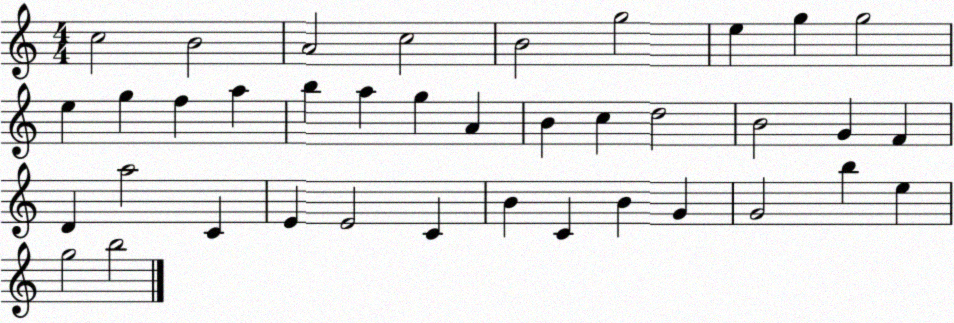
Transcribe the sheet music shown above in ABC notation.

X:1
T:
M:4/4
L:1/8
K:C
c4 B4 | A4 c4 | B4 g4 | e2 g2 g4 |
e2 g2 f2 a2 | b2 a2 g2 A2 | B2 c2 d4 | B4 G2 F2 |
D2 a4 C2 | E2 E4 C2 | B2 C2 B2 G2 | G4 b2 e2 |
g4 b4 |]